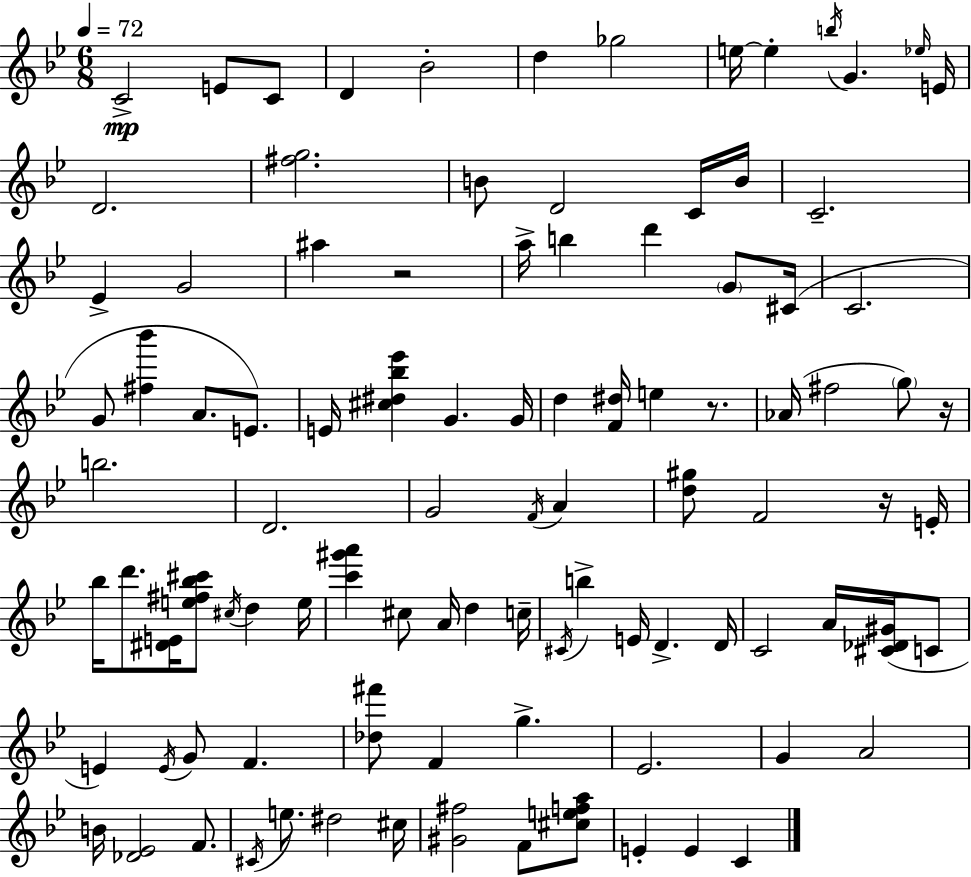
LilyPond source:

{
  \clef treble
  \numericTimeSignature
  \time 6/8
  \key g \minor
  \tempo 4 = 72
  c'2->\mp e'8 c'8 | d'4 bes'2-. | d''4 ges''2 | e''16~ e''4-. \acciaccatura { b''16 } g'4. \grace { ees''16 } e'16 | \break d'2. | <fis'' g''>2. | b'8 d'2 c'16 b'16 | c'2.-- | \break ees'4-> g'2 | ais''4 r2 | a''16-> b''4 d'''4 \parenthesize g'8 cis'16( | c'2. | \break g'8 <fis'' bes'''>4 a'8. e'8.) | e'16 <cis'' dis'' bes'' ees'''>4 g'4. g'16 | d''4 <f' dis''>16 e''4 r8. | aes'16( fis''2 \parenthesize g''8) r16 | \break b''2. | d'2. | g'2 \acciaccatura { f'16 } a'4 | <d'' gis''>8 f'2 r16 e'16-. | \break bes''16 d'''8. <dis' e'>16 <e'' fis'' bes'' cis'''>8 \acciaccatura { cis''16 } d''4 e''16 | <c''' gis''' a'''>4 cis''8 a'16 d''4 c''16-- | \acciaccatura { cis'16 } b''4-> e'16 d'4.-> d'16 | c'2 a'16 <cis' des' gis'>16( c'8 | \break e'4) \acciaccatura { e'16 } g'8 f'4. | <des'' fis'''>8 f'4 g''4.-> | ees'2. | g'4 a'2 | \break b'16 <des' ees'>2 f'8. | \acciaccatura { cis'16 } e''8. dis''2 cis''16 | <gis' fis''>2 f'8 <cis'' e'' f'' a''>8 | e'4-. e'4 c'4 | \break \bar "|."
}